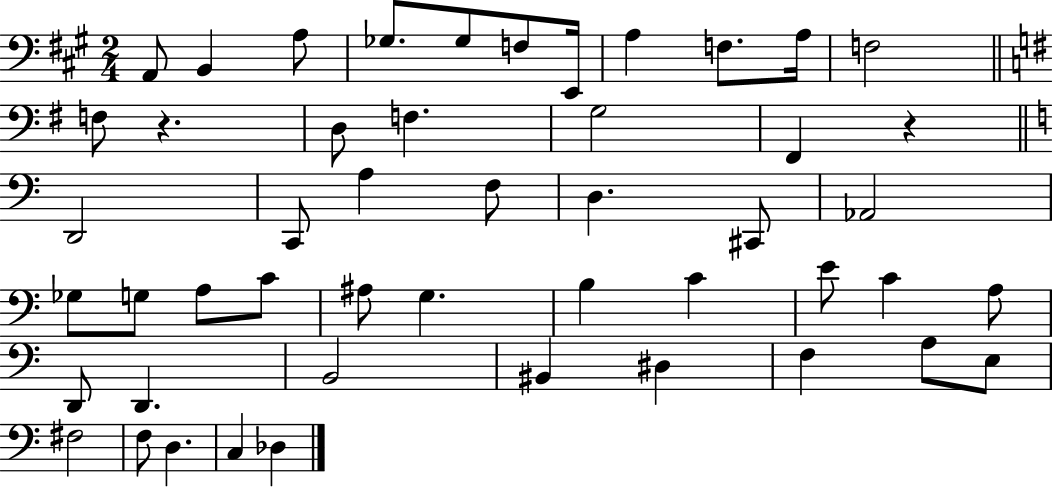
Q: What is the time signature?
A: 2/4